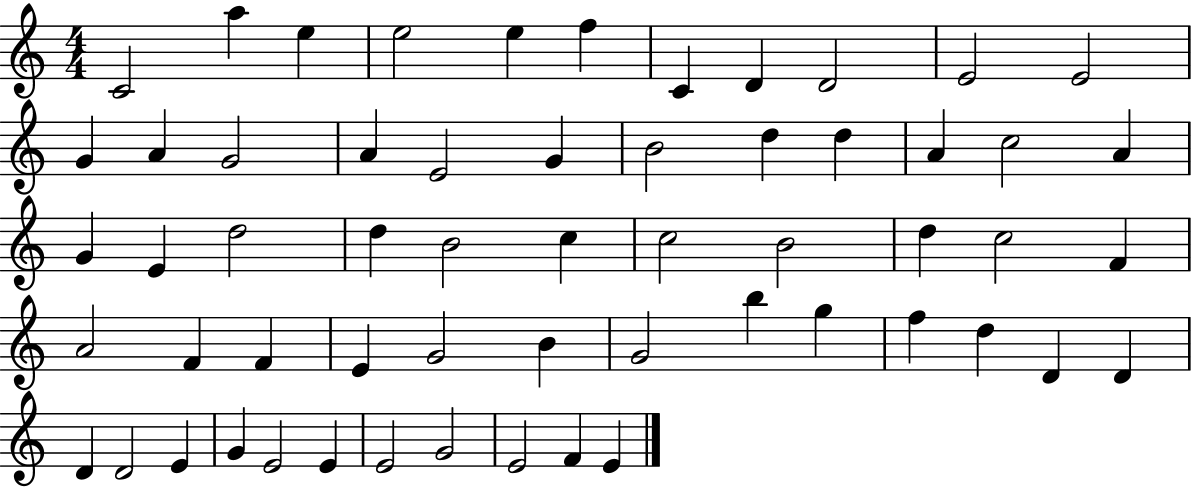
X:1
T:
M:4/4
L:1/8
K:C
C4 a2 e2 | e4 e2 f2 | C2 D2 D4 | E4 E4 |
G2 A2 G4 | A2 E4 G2 | B4 d2 d2 | A2 c4 A2 |
G2 E2 d4 | d2 B4 c2 | c4 B4 | d2 c4 F2 |
A4 F2 F2 | E2 G4 B2 | G4 b2 g2 | f2 d2 D2 D2 |
D2 D4 E2 | G2 E4 E2 | E4 G4 | E4 F2 E2 |]